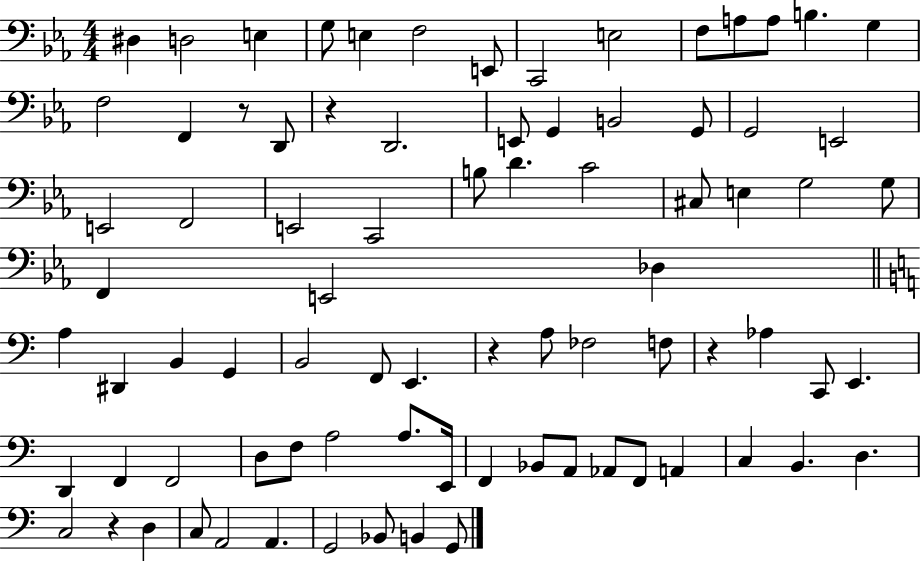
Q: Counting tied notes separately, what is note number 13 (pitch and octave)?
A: B3